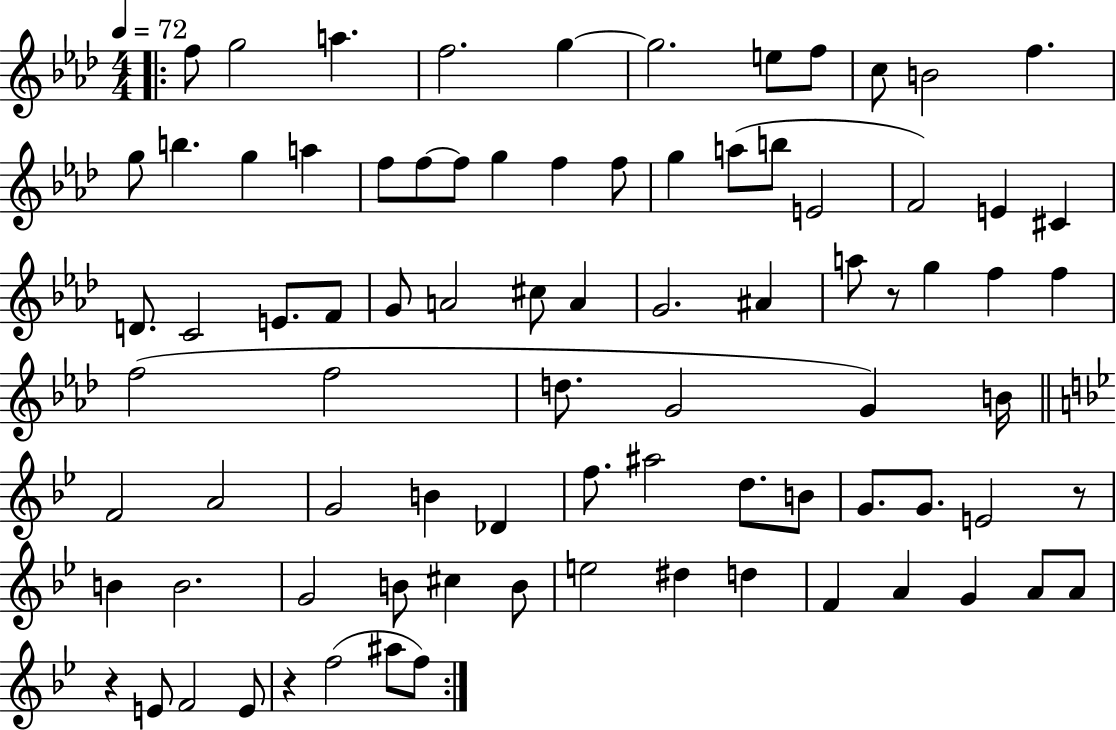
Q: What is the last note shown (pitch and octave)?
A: F5